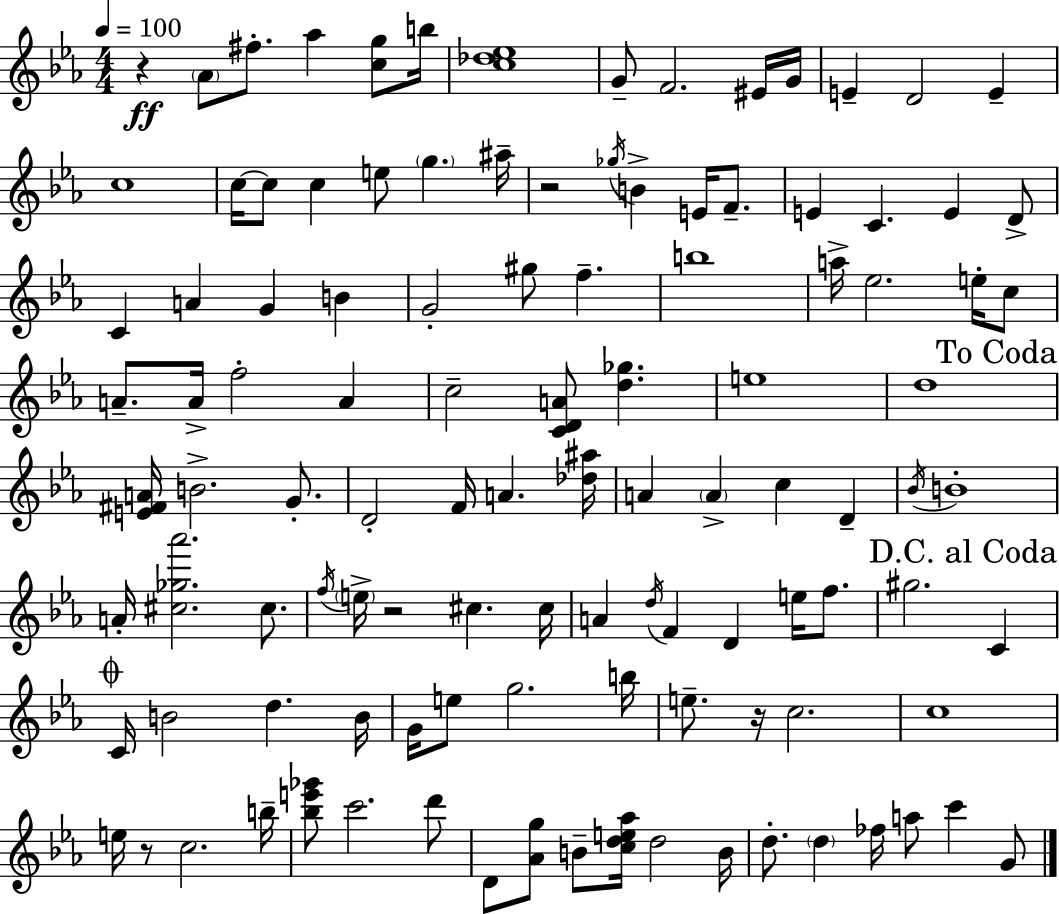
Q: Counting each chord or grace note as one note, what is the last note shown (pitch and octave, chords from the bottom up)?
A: G4